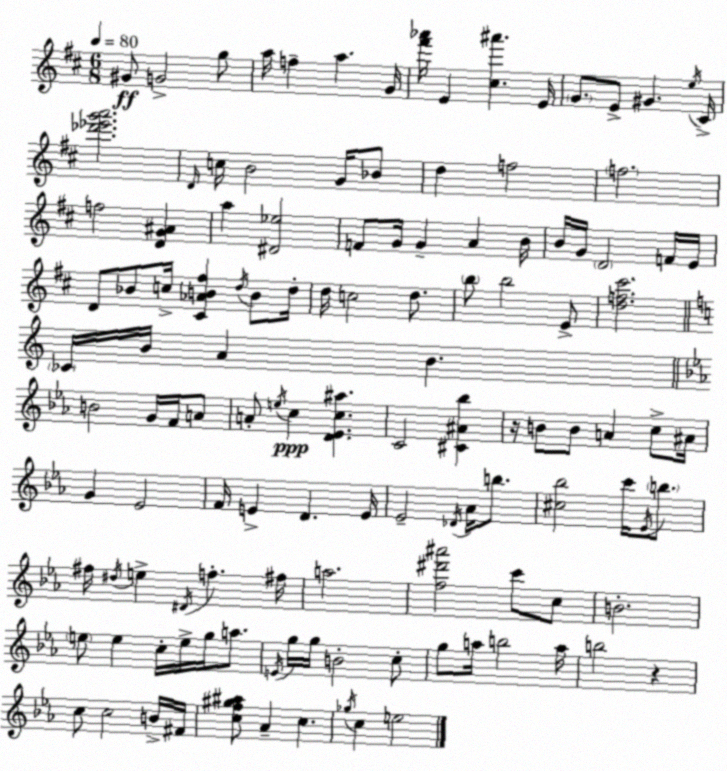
X:1
T:
M:6/8
L:1/8
Q:1/4=80
K:D
!ff!^G !accent!=G4 =g | a/2 !tenuto!=f2 a3 G/2 | [f'_a']/2 E2 [c^a']3 E/2 | G3/2 !accent!E ^G3 {/e/2} !accent!C/2 |
[_d'_e'g'a']6 | {D/2} =c/2 B4 G/2 _B | d2 =f4 | =f6 |
=f4 [DG^A]2 | a2 [^D_e]4 | =F G/2 !tenuto!G2 A2 B/2 | B/2 G/2 D4 =F/2 E/2 |
D _B !accent!=c/2 [^C_A=Bf]2 {/d/2} =B .d/2 | d/2 =c4 d3/2 | b b4 !accent!E | [d=fc']6 ||
K:C
_C/2 B/2 A2 B3 ||
K:Cm
=B4 G/2 F/2 =A | .=A {/=e/2} !ppp!c2 [D_Ec^a]3 | C4 [^C^Ab]2 | z/2 =B =B =A2 !accent!c ^A/2 |
G2 E4 | F/2 !accent!=E2 D3 =E/2 | !tenuto!E4 {/_D/2} A/2 =b3/2 | [^cb]4 =c'/2 {/E/2} =b3/2 |
^f/2 {/^d/2} !accent!=e2 {/^D/2} .=f3 ^f/2 | =a6 | [f^d'^a']4 c' c | .=B6 |
=e =e2 .c/2 !accent!=e/2 g/2 =a3/2 | {/=E/2} g/2 g/2 .=B4 .c | g =a/2 =b4 =a/2 | =b4 z2 |
c c4 !accent!=B/2 ^F/2 | [cf^g^a] !tenuto!_A2 c3 | {/_g/2} c2 =e4 |]